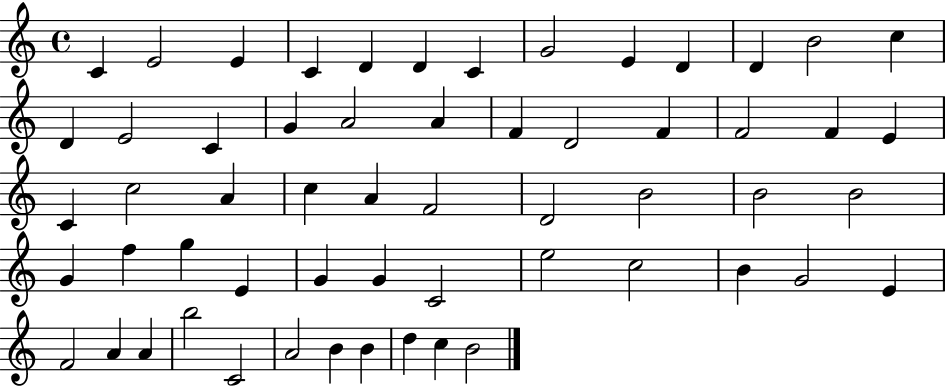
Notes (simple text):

C4/q E4/h E4/q C4/q D4/q D4/q C4/q G4/h E4/q D4/q D4/q B4/h C5/q D4/q E4/h C4/q G4/q A4/h A4/q F4/q D4/h F4/q F4/h F4/q E4/q C4/q C5/h A4/q C5/q A4/q F4/h D4/h B4/h B4/h B4/h G4/q F5/q G5/q E4/q G4/q G4/q C4/h E5/h C5/h B4/q G4/h E4/q F4/h A4/q A4/q B5/h C4/h A4/h B4/q B4/q D5/q C5/q B4/h